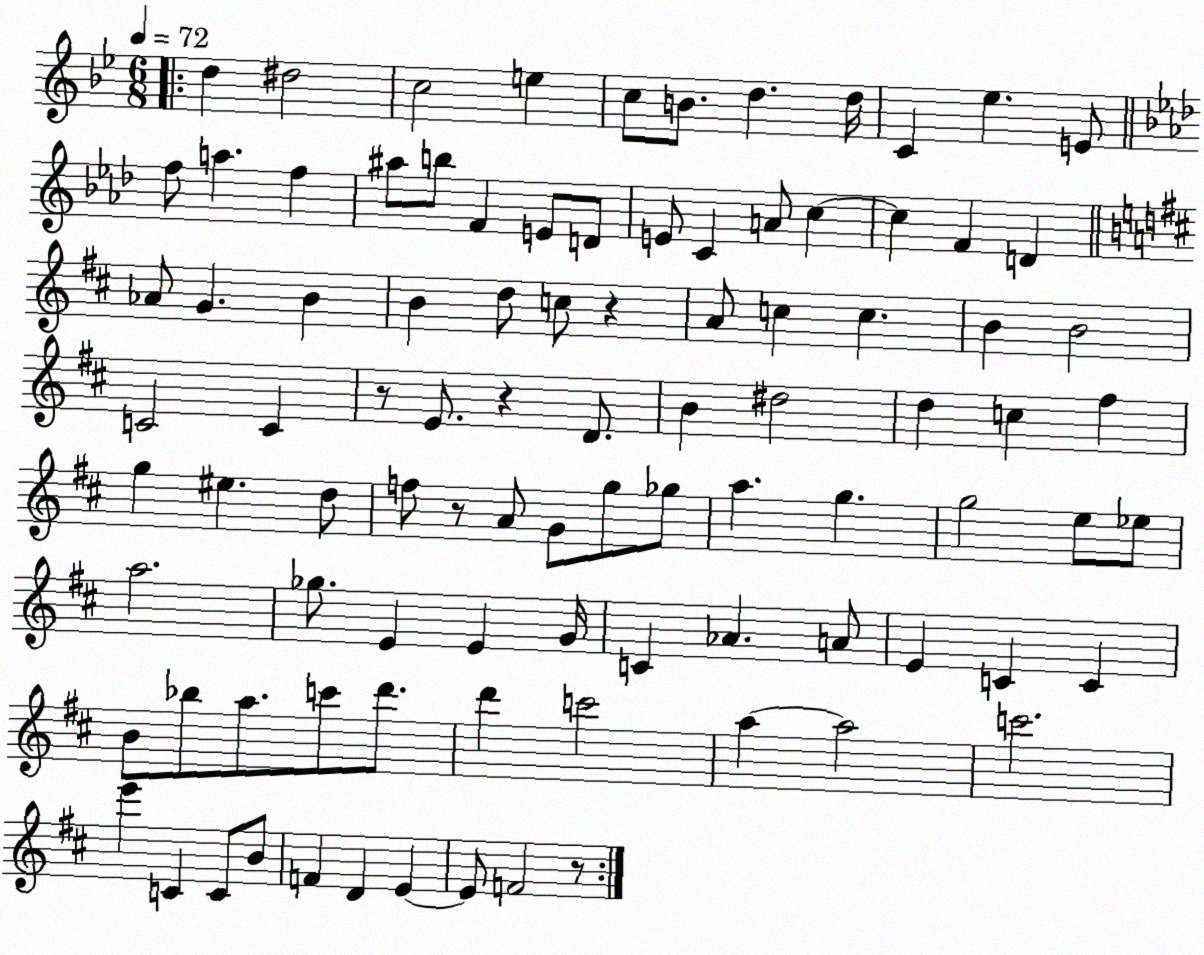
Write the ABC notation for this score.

X:1
T:
M:6/8
L:1/8
Q:1/4=72
K:Bb
|: d2 ^d4 | c4 =e2 | c =B3/2 d3 d/2 | C2 e3 =E ||
K:Ab
f =a3 f2 | ^a =b F2 =E =D | =E C2 =A c2- | c2 F2 =D2 ||
K:D
_A G3 B2 | B2 d =c z2 | A =c2 =c3 | B2 B4 |
=C4 =C2 | z E3/2 z2 D3/2 | B2 ^d4 | d2 =c2 f2 |
g2 ^e3 d | =f z A G g _g | a3 g3 | g4 e _e |
a6 | _g3/2 E2 E2 =G/2 | =C2 _A3 =A | E2 =C2 =C2 |
B _b a3/2 =c' d'3/2 | d'2 =c'4 | a2- a4 | =c'6 |
e'2 =C2 =C B | =F2 D2 E2- | E =F4 z :|